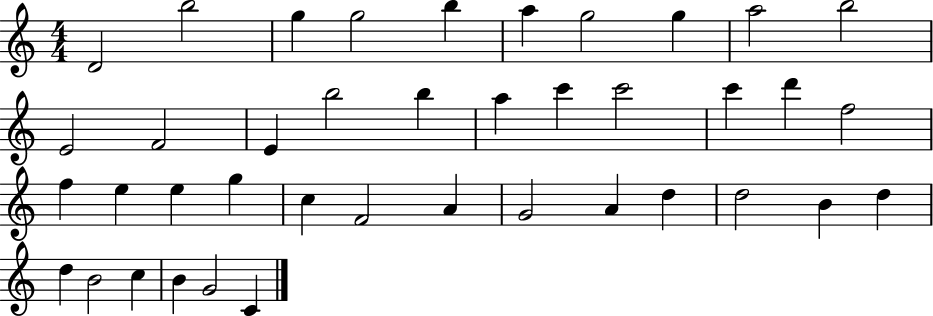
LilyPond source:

{
  \clef treble
  \numericTimeSignature
  \time 4/4
  \key c \major
  d'2 b''2 | g''4 g''2 b''4 | a''4 g''2 g''4 | a''2 b''2 | \break e'2 f'2 | e'4 b''2 b''4 | a''4 c'''4 c'''2 | c'''4 d'''4 f''2 | \break f''4 e''4 e''4 g''4 | c''4 f'2 a'4 | g'2 a'4 d''4 | d''2 b'4 d''4 | \break d''4 b'2 c''4 | b'4 g'2 c'4 | \bar "|."
}